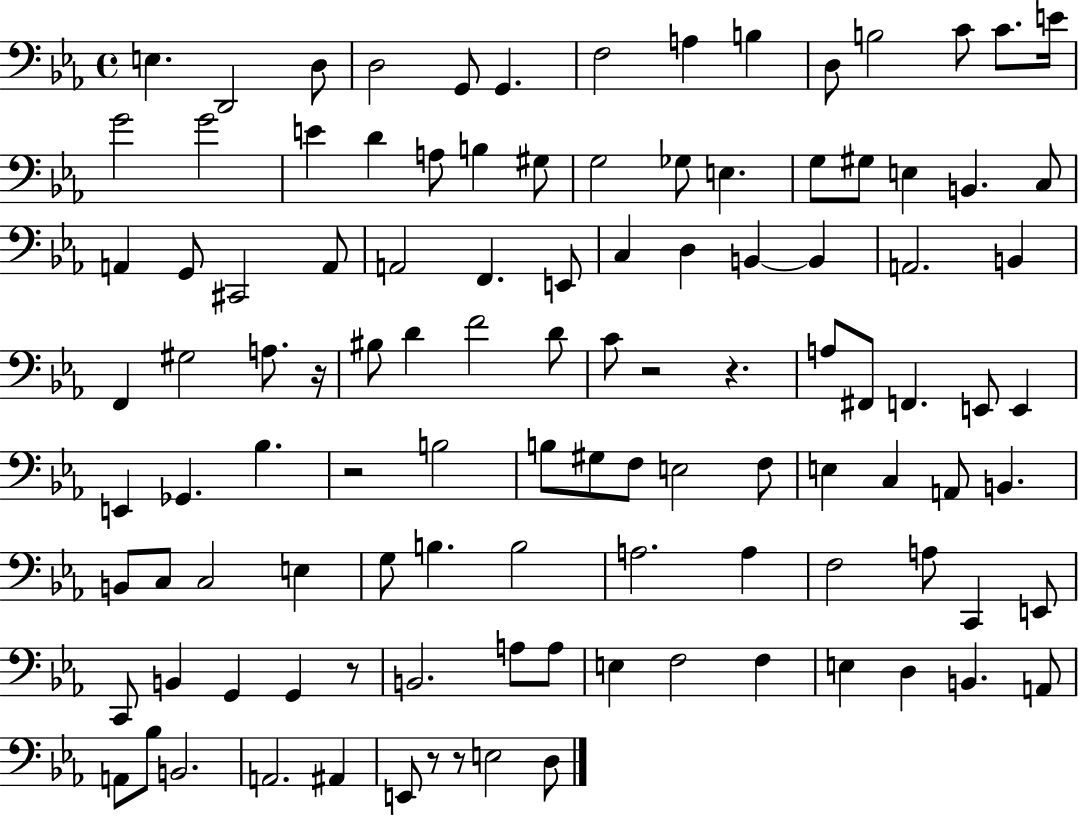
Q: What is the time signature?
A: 4/4